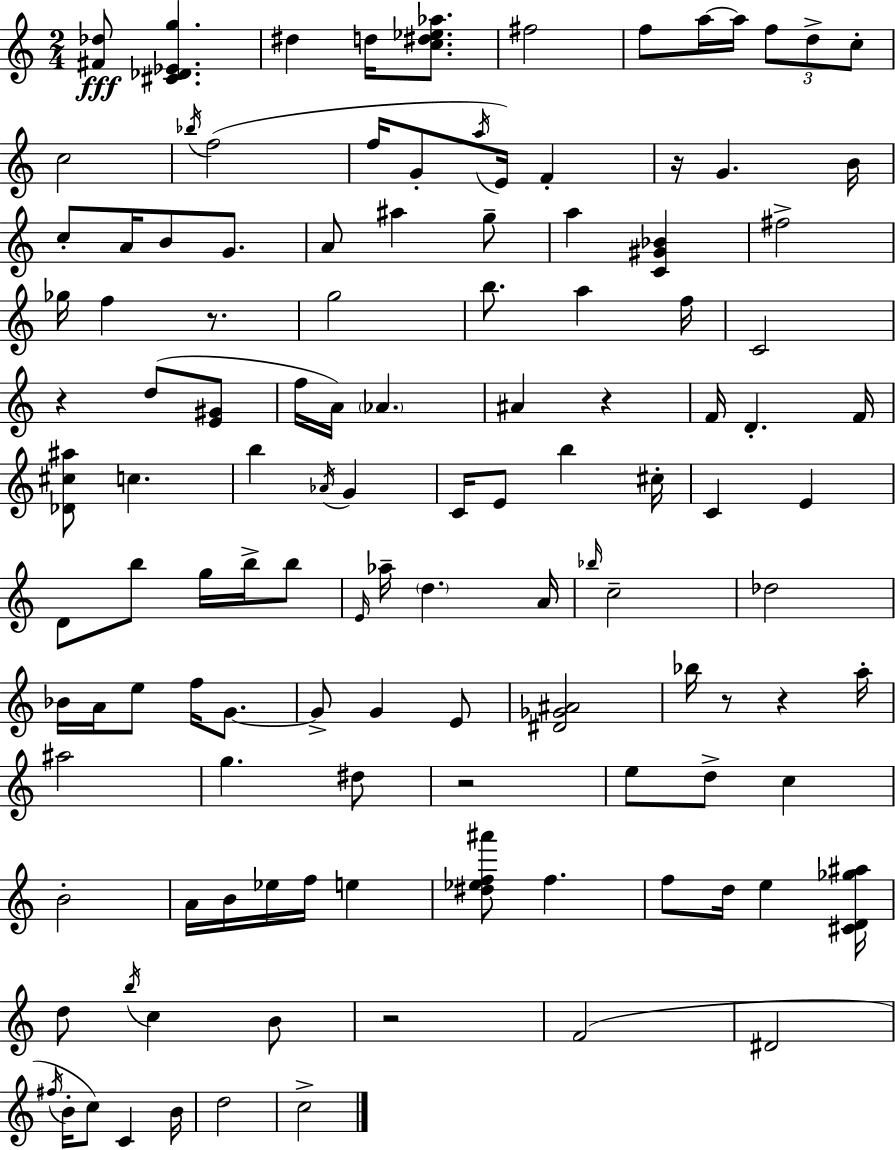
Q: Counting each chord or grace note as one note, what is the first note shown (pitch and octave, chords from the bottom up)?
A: [F#4,Db5]